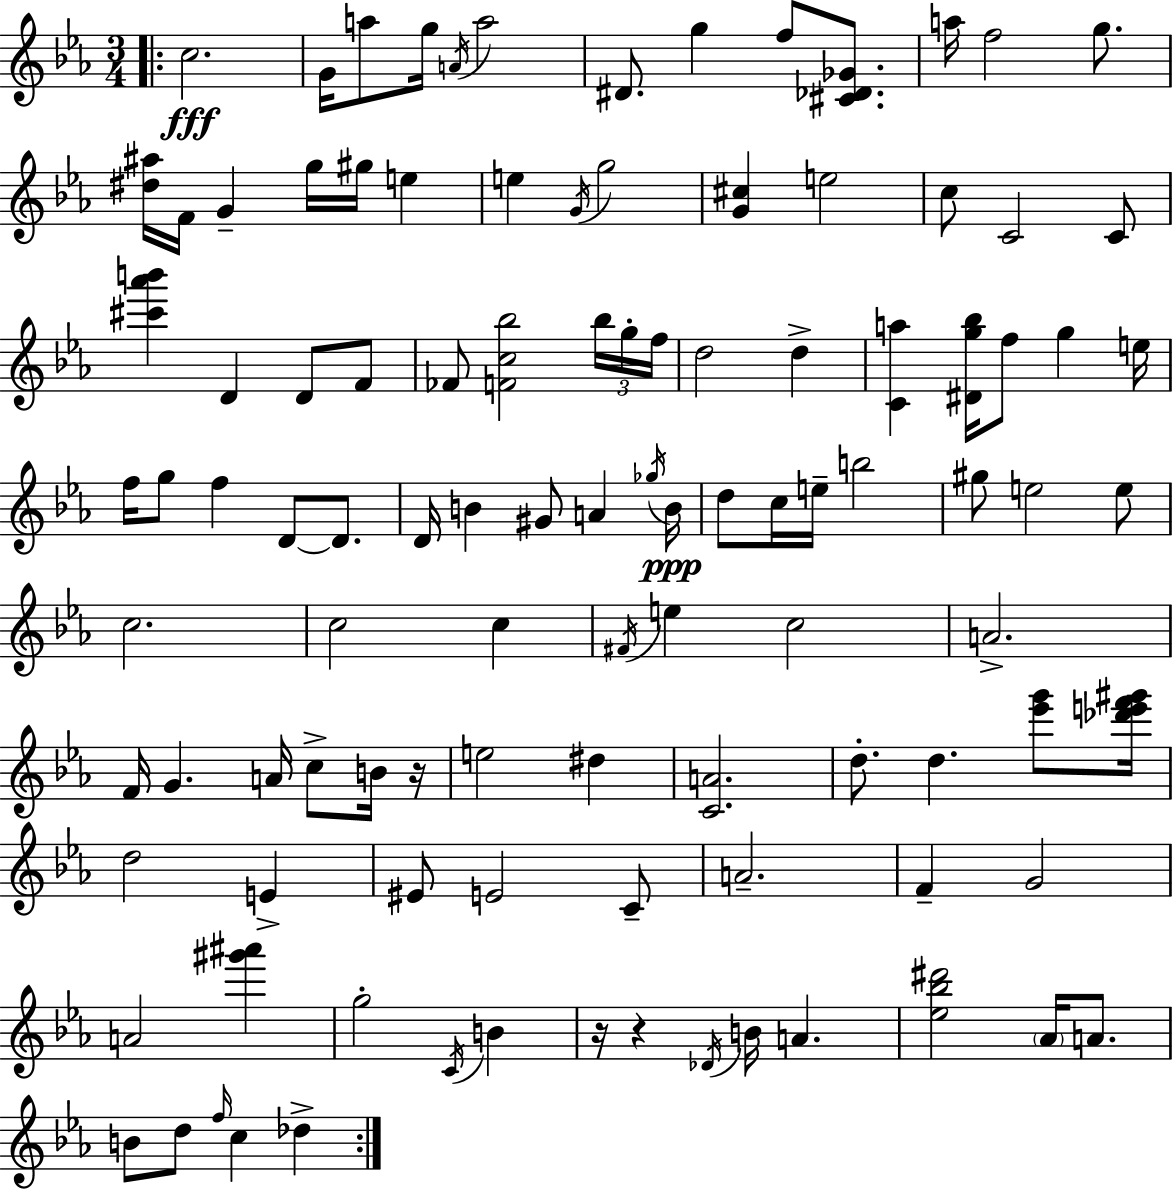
{
  \clef treble
  \numericTimeSignature
  \time 3/4
  \key c \minor
  \repeat volta 2 { \bar ".|:" c''2.\fff | g'16 a''8 g''16 \acciaccatura { a'16 } a''2 | dis'8. g''4 f''8 <cis' des' ges'>8. | a''16 f''2 g''8. | \break <dis'' ais''>16 f'16 g'4-- g''16 gis''16 e''4 | e''4 \acciaccatura { g'16 } g''2 | <g' cis''>4 e''2 | c''8 c'2 c'8 | \break <cis''' aes''' b'''>4 d'4 d'8 f'8 | fes'8 <f' c'' bes''>2 \tuplet 3/2 { bes''16 g''16-. f''16 } | d''2 d''4-> | <c' a''>4 <dis' g'' bes''>16 f''8 g''4 e''16 | \break f''16 g''8 f''4 d'8~ d'8. | d'16 b'4 gis'8 a'4 \acciaccatura { ges''16 } b'16\ppp | d''8 c''16 e''16-- b''2 | gis''8 e''2 e''8 | \break c''2. | c''2 c''4 | \acciaccatura { fis'16 } e''4 c''2 | a'2.-> | \break f'16 g'4. a'16 c''8-> b'16 r16 | e''2 dis''4 | <c' a'>2. | d''8.-. d''4. <ees''' g'''>8 <des''' e''' f''' gis'''>16 | \break d''2 e'4-> | eis'8 e'2 c'8-- | a'2.-- | f'4-- g'2 | \break a'2 <gis''' ais'''>4 | g''2-. \acciaccatura { c'16 } b'4 | r16 r4 \acciaccatura { des'16 } b'16 a'4. | <ees'' bes'' dis'''>2 \parenthesize aes'16 a'8. | \break b'8 d''8 \grace { f''16 } c''4 des''4-> | }
}